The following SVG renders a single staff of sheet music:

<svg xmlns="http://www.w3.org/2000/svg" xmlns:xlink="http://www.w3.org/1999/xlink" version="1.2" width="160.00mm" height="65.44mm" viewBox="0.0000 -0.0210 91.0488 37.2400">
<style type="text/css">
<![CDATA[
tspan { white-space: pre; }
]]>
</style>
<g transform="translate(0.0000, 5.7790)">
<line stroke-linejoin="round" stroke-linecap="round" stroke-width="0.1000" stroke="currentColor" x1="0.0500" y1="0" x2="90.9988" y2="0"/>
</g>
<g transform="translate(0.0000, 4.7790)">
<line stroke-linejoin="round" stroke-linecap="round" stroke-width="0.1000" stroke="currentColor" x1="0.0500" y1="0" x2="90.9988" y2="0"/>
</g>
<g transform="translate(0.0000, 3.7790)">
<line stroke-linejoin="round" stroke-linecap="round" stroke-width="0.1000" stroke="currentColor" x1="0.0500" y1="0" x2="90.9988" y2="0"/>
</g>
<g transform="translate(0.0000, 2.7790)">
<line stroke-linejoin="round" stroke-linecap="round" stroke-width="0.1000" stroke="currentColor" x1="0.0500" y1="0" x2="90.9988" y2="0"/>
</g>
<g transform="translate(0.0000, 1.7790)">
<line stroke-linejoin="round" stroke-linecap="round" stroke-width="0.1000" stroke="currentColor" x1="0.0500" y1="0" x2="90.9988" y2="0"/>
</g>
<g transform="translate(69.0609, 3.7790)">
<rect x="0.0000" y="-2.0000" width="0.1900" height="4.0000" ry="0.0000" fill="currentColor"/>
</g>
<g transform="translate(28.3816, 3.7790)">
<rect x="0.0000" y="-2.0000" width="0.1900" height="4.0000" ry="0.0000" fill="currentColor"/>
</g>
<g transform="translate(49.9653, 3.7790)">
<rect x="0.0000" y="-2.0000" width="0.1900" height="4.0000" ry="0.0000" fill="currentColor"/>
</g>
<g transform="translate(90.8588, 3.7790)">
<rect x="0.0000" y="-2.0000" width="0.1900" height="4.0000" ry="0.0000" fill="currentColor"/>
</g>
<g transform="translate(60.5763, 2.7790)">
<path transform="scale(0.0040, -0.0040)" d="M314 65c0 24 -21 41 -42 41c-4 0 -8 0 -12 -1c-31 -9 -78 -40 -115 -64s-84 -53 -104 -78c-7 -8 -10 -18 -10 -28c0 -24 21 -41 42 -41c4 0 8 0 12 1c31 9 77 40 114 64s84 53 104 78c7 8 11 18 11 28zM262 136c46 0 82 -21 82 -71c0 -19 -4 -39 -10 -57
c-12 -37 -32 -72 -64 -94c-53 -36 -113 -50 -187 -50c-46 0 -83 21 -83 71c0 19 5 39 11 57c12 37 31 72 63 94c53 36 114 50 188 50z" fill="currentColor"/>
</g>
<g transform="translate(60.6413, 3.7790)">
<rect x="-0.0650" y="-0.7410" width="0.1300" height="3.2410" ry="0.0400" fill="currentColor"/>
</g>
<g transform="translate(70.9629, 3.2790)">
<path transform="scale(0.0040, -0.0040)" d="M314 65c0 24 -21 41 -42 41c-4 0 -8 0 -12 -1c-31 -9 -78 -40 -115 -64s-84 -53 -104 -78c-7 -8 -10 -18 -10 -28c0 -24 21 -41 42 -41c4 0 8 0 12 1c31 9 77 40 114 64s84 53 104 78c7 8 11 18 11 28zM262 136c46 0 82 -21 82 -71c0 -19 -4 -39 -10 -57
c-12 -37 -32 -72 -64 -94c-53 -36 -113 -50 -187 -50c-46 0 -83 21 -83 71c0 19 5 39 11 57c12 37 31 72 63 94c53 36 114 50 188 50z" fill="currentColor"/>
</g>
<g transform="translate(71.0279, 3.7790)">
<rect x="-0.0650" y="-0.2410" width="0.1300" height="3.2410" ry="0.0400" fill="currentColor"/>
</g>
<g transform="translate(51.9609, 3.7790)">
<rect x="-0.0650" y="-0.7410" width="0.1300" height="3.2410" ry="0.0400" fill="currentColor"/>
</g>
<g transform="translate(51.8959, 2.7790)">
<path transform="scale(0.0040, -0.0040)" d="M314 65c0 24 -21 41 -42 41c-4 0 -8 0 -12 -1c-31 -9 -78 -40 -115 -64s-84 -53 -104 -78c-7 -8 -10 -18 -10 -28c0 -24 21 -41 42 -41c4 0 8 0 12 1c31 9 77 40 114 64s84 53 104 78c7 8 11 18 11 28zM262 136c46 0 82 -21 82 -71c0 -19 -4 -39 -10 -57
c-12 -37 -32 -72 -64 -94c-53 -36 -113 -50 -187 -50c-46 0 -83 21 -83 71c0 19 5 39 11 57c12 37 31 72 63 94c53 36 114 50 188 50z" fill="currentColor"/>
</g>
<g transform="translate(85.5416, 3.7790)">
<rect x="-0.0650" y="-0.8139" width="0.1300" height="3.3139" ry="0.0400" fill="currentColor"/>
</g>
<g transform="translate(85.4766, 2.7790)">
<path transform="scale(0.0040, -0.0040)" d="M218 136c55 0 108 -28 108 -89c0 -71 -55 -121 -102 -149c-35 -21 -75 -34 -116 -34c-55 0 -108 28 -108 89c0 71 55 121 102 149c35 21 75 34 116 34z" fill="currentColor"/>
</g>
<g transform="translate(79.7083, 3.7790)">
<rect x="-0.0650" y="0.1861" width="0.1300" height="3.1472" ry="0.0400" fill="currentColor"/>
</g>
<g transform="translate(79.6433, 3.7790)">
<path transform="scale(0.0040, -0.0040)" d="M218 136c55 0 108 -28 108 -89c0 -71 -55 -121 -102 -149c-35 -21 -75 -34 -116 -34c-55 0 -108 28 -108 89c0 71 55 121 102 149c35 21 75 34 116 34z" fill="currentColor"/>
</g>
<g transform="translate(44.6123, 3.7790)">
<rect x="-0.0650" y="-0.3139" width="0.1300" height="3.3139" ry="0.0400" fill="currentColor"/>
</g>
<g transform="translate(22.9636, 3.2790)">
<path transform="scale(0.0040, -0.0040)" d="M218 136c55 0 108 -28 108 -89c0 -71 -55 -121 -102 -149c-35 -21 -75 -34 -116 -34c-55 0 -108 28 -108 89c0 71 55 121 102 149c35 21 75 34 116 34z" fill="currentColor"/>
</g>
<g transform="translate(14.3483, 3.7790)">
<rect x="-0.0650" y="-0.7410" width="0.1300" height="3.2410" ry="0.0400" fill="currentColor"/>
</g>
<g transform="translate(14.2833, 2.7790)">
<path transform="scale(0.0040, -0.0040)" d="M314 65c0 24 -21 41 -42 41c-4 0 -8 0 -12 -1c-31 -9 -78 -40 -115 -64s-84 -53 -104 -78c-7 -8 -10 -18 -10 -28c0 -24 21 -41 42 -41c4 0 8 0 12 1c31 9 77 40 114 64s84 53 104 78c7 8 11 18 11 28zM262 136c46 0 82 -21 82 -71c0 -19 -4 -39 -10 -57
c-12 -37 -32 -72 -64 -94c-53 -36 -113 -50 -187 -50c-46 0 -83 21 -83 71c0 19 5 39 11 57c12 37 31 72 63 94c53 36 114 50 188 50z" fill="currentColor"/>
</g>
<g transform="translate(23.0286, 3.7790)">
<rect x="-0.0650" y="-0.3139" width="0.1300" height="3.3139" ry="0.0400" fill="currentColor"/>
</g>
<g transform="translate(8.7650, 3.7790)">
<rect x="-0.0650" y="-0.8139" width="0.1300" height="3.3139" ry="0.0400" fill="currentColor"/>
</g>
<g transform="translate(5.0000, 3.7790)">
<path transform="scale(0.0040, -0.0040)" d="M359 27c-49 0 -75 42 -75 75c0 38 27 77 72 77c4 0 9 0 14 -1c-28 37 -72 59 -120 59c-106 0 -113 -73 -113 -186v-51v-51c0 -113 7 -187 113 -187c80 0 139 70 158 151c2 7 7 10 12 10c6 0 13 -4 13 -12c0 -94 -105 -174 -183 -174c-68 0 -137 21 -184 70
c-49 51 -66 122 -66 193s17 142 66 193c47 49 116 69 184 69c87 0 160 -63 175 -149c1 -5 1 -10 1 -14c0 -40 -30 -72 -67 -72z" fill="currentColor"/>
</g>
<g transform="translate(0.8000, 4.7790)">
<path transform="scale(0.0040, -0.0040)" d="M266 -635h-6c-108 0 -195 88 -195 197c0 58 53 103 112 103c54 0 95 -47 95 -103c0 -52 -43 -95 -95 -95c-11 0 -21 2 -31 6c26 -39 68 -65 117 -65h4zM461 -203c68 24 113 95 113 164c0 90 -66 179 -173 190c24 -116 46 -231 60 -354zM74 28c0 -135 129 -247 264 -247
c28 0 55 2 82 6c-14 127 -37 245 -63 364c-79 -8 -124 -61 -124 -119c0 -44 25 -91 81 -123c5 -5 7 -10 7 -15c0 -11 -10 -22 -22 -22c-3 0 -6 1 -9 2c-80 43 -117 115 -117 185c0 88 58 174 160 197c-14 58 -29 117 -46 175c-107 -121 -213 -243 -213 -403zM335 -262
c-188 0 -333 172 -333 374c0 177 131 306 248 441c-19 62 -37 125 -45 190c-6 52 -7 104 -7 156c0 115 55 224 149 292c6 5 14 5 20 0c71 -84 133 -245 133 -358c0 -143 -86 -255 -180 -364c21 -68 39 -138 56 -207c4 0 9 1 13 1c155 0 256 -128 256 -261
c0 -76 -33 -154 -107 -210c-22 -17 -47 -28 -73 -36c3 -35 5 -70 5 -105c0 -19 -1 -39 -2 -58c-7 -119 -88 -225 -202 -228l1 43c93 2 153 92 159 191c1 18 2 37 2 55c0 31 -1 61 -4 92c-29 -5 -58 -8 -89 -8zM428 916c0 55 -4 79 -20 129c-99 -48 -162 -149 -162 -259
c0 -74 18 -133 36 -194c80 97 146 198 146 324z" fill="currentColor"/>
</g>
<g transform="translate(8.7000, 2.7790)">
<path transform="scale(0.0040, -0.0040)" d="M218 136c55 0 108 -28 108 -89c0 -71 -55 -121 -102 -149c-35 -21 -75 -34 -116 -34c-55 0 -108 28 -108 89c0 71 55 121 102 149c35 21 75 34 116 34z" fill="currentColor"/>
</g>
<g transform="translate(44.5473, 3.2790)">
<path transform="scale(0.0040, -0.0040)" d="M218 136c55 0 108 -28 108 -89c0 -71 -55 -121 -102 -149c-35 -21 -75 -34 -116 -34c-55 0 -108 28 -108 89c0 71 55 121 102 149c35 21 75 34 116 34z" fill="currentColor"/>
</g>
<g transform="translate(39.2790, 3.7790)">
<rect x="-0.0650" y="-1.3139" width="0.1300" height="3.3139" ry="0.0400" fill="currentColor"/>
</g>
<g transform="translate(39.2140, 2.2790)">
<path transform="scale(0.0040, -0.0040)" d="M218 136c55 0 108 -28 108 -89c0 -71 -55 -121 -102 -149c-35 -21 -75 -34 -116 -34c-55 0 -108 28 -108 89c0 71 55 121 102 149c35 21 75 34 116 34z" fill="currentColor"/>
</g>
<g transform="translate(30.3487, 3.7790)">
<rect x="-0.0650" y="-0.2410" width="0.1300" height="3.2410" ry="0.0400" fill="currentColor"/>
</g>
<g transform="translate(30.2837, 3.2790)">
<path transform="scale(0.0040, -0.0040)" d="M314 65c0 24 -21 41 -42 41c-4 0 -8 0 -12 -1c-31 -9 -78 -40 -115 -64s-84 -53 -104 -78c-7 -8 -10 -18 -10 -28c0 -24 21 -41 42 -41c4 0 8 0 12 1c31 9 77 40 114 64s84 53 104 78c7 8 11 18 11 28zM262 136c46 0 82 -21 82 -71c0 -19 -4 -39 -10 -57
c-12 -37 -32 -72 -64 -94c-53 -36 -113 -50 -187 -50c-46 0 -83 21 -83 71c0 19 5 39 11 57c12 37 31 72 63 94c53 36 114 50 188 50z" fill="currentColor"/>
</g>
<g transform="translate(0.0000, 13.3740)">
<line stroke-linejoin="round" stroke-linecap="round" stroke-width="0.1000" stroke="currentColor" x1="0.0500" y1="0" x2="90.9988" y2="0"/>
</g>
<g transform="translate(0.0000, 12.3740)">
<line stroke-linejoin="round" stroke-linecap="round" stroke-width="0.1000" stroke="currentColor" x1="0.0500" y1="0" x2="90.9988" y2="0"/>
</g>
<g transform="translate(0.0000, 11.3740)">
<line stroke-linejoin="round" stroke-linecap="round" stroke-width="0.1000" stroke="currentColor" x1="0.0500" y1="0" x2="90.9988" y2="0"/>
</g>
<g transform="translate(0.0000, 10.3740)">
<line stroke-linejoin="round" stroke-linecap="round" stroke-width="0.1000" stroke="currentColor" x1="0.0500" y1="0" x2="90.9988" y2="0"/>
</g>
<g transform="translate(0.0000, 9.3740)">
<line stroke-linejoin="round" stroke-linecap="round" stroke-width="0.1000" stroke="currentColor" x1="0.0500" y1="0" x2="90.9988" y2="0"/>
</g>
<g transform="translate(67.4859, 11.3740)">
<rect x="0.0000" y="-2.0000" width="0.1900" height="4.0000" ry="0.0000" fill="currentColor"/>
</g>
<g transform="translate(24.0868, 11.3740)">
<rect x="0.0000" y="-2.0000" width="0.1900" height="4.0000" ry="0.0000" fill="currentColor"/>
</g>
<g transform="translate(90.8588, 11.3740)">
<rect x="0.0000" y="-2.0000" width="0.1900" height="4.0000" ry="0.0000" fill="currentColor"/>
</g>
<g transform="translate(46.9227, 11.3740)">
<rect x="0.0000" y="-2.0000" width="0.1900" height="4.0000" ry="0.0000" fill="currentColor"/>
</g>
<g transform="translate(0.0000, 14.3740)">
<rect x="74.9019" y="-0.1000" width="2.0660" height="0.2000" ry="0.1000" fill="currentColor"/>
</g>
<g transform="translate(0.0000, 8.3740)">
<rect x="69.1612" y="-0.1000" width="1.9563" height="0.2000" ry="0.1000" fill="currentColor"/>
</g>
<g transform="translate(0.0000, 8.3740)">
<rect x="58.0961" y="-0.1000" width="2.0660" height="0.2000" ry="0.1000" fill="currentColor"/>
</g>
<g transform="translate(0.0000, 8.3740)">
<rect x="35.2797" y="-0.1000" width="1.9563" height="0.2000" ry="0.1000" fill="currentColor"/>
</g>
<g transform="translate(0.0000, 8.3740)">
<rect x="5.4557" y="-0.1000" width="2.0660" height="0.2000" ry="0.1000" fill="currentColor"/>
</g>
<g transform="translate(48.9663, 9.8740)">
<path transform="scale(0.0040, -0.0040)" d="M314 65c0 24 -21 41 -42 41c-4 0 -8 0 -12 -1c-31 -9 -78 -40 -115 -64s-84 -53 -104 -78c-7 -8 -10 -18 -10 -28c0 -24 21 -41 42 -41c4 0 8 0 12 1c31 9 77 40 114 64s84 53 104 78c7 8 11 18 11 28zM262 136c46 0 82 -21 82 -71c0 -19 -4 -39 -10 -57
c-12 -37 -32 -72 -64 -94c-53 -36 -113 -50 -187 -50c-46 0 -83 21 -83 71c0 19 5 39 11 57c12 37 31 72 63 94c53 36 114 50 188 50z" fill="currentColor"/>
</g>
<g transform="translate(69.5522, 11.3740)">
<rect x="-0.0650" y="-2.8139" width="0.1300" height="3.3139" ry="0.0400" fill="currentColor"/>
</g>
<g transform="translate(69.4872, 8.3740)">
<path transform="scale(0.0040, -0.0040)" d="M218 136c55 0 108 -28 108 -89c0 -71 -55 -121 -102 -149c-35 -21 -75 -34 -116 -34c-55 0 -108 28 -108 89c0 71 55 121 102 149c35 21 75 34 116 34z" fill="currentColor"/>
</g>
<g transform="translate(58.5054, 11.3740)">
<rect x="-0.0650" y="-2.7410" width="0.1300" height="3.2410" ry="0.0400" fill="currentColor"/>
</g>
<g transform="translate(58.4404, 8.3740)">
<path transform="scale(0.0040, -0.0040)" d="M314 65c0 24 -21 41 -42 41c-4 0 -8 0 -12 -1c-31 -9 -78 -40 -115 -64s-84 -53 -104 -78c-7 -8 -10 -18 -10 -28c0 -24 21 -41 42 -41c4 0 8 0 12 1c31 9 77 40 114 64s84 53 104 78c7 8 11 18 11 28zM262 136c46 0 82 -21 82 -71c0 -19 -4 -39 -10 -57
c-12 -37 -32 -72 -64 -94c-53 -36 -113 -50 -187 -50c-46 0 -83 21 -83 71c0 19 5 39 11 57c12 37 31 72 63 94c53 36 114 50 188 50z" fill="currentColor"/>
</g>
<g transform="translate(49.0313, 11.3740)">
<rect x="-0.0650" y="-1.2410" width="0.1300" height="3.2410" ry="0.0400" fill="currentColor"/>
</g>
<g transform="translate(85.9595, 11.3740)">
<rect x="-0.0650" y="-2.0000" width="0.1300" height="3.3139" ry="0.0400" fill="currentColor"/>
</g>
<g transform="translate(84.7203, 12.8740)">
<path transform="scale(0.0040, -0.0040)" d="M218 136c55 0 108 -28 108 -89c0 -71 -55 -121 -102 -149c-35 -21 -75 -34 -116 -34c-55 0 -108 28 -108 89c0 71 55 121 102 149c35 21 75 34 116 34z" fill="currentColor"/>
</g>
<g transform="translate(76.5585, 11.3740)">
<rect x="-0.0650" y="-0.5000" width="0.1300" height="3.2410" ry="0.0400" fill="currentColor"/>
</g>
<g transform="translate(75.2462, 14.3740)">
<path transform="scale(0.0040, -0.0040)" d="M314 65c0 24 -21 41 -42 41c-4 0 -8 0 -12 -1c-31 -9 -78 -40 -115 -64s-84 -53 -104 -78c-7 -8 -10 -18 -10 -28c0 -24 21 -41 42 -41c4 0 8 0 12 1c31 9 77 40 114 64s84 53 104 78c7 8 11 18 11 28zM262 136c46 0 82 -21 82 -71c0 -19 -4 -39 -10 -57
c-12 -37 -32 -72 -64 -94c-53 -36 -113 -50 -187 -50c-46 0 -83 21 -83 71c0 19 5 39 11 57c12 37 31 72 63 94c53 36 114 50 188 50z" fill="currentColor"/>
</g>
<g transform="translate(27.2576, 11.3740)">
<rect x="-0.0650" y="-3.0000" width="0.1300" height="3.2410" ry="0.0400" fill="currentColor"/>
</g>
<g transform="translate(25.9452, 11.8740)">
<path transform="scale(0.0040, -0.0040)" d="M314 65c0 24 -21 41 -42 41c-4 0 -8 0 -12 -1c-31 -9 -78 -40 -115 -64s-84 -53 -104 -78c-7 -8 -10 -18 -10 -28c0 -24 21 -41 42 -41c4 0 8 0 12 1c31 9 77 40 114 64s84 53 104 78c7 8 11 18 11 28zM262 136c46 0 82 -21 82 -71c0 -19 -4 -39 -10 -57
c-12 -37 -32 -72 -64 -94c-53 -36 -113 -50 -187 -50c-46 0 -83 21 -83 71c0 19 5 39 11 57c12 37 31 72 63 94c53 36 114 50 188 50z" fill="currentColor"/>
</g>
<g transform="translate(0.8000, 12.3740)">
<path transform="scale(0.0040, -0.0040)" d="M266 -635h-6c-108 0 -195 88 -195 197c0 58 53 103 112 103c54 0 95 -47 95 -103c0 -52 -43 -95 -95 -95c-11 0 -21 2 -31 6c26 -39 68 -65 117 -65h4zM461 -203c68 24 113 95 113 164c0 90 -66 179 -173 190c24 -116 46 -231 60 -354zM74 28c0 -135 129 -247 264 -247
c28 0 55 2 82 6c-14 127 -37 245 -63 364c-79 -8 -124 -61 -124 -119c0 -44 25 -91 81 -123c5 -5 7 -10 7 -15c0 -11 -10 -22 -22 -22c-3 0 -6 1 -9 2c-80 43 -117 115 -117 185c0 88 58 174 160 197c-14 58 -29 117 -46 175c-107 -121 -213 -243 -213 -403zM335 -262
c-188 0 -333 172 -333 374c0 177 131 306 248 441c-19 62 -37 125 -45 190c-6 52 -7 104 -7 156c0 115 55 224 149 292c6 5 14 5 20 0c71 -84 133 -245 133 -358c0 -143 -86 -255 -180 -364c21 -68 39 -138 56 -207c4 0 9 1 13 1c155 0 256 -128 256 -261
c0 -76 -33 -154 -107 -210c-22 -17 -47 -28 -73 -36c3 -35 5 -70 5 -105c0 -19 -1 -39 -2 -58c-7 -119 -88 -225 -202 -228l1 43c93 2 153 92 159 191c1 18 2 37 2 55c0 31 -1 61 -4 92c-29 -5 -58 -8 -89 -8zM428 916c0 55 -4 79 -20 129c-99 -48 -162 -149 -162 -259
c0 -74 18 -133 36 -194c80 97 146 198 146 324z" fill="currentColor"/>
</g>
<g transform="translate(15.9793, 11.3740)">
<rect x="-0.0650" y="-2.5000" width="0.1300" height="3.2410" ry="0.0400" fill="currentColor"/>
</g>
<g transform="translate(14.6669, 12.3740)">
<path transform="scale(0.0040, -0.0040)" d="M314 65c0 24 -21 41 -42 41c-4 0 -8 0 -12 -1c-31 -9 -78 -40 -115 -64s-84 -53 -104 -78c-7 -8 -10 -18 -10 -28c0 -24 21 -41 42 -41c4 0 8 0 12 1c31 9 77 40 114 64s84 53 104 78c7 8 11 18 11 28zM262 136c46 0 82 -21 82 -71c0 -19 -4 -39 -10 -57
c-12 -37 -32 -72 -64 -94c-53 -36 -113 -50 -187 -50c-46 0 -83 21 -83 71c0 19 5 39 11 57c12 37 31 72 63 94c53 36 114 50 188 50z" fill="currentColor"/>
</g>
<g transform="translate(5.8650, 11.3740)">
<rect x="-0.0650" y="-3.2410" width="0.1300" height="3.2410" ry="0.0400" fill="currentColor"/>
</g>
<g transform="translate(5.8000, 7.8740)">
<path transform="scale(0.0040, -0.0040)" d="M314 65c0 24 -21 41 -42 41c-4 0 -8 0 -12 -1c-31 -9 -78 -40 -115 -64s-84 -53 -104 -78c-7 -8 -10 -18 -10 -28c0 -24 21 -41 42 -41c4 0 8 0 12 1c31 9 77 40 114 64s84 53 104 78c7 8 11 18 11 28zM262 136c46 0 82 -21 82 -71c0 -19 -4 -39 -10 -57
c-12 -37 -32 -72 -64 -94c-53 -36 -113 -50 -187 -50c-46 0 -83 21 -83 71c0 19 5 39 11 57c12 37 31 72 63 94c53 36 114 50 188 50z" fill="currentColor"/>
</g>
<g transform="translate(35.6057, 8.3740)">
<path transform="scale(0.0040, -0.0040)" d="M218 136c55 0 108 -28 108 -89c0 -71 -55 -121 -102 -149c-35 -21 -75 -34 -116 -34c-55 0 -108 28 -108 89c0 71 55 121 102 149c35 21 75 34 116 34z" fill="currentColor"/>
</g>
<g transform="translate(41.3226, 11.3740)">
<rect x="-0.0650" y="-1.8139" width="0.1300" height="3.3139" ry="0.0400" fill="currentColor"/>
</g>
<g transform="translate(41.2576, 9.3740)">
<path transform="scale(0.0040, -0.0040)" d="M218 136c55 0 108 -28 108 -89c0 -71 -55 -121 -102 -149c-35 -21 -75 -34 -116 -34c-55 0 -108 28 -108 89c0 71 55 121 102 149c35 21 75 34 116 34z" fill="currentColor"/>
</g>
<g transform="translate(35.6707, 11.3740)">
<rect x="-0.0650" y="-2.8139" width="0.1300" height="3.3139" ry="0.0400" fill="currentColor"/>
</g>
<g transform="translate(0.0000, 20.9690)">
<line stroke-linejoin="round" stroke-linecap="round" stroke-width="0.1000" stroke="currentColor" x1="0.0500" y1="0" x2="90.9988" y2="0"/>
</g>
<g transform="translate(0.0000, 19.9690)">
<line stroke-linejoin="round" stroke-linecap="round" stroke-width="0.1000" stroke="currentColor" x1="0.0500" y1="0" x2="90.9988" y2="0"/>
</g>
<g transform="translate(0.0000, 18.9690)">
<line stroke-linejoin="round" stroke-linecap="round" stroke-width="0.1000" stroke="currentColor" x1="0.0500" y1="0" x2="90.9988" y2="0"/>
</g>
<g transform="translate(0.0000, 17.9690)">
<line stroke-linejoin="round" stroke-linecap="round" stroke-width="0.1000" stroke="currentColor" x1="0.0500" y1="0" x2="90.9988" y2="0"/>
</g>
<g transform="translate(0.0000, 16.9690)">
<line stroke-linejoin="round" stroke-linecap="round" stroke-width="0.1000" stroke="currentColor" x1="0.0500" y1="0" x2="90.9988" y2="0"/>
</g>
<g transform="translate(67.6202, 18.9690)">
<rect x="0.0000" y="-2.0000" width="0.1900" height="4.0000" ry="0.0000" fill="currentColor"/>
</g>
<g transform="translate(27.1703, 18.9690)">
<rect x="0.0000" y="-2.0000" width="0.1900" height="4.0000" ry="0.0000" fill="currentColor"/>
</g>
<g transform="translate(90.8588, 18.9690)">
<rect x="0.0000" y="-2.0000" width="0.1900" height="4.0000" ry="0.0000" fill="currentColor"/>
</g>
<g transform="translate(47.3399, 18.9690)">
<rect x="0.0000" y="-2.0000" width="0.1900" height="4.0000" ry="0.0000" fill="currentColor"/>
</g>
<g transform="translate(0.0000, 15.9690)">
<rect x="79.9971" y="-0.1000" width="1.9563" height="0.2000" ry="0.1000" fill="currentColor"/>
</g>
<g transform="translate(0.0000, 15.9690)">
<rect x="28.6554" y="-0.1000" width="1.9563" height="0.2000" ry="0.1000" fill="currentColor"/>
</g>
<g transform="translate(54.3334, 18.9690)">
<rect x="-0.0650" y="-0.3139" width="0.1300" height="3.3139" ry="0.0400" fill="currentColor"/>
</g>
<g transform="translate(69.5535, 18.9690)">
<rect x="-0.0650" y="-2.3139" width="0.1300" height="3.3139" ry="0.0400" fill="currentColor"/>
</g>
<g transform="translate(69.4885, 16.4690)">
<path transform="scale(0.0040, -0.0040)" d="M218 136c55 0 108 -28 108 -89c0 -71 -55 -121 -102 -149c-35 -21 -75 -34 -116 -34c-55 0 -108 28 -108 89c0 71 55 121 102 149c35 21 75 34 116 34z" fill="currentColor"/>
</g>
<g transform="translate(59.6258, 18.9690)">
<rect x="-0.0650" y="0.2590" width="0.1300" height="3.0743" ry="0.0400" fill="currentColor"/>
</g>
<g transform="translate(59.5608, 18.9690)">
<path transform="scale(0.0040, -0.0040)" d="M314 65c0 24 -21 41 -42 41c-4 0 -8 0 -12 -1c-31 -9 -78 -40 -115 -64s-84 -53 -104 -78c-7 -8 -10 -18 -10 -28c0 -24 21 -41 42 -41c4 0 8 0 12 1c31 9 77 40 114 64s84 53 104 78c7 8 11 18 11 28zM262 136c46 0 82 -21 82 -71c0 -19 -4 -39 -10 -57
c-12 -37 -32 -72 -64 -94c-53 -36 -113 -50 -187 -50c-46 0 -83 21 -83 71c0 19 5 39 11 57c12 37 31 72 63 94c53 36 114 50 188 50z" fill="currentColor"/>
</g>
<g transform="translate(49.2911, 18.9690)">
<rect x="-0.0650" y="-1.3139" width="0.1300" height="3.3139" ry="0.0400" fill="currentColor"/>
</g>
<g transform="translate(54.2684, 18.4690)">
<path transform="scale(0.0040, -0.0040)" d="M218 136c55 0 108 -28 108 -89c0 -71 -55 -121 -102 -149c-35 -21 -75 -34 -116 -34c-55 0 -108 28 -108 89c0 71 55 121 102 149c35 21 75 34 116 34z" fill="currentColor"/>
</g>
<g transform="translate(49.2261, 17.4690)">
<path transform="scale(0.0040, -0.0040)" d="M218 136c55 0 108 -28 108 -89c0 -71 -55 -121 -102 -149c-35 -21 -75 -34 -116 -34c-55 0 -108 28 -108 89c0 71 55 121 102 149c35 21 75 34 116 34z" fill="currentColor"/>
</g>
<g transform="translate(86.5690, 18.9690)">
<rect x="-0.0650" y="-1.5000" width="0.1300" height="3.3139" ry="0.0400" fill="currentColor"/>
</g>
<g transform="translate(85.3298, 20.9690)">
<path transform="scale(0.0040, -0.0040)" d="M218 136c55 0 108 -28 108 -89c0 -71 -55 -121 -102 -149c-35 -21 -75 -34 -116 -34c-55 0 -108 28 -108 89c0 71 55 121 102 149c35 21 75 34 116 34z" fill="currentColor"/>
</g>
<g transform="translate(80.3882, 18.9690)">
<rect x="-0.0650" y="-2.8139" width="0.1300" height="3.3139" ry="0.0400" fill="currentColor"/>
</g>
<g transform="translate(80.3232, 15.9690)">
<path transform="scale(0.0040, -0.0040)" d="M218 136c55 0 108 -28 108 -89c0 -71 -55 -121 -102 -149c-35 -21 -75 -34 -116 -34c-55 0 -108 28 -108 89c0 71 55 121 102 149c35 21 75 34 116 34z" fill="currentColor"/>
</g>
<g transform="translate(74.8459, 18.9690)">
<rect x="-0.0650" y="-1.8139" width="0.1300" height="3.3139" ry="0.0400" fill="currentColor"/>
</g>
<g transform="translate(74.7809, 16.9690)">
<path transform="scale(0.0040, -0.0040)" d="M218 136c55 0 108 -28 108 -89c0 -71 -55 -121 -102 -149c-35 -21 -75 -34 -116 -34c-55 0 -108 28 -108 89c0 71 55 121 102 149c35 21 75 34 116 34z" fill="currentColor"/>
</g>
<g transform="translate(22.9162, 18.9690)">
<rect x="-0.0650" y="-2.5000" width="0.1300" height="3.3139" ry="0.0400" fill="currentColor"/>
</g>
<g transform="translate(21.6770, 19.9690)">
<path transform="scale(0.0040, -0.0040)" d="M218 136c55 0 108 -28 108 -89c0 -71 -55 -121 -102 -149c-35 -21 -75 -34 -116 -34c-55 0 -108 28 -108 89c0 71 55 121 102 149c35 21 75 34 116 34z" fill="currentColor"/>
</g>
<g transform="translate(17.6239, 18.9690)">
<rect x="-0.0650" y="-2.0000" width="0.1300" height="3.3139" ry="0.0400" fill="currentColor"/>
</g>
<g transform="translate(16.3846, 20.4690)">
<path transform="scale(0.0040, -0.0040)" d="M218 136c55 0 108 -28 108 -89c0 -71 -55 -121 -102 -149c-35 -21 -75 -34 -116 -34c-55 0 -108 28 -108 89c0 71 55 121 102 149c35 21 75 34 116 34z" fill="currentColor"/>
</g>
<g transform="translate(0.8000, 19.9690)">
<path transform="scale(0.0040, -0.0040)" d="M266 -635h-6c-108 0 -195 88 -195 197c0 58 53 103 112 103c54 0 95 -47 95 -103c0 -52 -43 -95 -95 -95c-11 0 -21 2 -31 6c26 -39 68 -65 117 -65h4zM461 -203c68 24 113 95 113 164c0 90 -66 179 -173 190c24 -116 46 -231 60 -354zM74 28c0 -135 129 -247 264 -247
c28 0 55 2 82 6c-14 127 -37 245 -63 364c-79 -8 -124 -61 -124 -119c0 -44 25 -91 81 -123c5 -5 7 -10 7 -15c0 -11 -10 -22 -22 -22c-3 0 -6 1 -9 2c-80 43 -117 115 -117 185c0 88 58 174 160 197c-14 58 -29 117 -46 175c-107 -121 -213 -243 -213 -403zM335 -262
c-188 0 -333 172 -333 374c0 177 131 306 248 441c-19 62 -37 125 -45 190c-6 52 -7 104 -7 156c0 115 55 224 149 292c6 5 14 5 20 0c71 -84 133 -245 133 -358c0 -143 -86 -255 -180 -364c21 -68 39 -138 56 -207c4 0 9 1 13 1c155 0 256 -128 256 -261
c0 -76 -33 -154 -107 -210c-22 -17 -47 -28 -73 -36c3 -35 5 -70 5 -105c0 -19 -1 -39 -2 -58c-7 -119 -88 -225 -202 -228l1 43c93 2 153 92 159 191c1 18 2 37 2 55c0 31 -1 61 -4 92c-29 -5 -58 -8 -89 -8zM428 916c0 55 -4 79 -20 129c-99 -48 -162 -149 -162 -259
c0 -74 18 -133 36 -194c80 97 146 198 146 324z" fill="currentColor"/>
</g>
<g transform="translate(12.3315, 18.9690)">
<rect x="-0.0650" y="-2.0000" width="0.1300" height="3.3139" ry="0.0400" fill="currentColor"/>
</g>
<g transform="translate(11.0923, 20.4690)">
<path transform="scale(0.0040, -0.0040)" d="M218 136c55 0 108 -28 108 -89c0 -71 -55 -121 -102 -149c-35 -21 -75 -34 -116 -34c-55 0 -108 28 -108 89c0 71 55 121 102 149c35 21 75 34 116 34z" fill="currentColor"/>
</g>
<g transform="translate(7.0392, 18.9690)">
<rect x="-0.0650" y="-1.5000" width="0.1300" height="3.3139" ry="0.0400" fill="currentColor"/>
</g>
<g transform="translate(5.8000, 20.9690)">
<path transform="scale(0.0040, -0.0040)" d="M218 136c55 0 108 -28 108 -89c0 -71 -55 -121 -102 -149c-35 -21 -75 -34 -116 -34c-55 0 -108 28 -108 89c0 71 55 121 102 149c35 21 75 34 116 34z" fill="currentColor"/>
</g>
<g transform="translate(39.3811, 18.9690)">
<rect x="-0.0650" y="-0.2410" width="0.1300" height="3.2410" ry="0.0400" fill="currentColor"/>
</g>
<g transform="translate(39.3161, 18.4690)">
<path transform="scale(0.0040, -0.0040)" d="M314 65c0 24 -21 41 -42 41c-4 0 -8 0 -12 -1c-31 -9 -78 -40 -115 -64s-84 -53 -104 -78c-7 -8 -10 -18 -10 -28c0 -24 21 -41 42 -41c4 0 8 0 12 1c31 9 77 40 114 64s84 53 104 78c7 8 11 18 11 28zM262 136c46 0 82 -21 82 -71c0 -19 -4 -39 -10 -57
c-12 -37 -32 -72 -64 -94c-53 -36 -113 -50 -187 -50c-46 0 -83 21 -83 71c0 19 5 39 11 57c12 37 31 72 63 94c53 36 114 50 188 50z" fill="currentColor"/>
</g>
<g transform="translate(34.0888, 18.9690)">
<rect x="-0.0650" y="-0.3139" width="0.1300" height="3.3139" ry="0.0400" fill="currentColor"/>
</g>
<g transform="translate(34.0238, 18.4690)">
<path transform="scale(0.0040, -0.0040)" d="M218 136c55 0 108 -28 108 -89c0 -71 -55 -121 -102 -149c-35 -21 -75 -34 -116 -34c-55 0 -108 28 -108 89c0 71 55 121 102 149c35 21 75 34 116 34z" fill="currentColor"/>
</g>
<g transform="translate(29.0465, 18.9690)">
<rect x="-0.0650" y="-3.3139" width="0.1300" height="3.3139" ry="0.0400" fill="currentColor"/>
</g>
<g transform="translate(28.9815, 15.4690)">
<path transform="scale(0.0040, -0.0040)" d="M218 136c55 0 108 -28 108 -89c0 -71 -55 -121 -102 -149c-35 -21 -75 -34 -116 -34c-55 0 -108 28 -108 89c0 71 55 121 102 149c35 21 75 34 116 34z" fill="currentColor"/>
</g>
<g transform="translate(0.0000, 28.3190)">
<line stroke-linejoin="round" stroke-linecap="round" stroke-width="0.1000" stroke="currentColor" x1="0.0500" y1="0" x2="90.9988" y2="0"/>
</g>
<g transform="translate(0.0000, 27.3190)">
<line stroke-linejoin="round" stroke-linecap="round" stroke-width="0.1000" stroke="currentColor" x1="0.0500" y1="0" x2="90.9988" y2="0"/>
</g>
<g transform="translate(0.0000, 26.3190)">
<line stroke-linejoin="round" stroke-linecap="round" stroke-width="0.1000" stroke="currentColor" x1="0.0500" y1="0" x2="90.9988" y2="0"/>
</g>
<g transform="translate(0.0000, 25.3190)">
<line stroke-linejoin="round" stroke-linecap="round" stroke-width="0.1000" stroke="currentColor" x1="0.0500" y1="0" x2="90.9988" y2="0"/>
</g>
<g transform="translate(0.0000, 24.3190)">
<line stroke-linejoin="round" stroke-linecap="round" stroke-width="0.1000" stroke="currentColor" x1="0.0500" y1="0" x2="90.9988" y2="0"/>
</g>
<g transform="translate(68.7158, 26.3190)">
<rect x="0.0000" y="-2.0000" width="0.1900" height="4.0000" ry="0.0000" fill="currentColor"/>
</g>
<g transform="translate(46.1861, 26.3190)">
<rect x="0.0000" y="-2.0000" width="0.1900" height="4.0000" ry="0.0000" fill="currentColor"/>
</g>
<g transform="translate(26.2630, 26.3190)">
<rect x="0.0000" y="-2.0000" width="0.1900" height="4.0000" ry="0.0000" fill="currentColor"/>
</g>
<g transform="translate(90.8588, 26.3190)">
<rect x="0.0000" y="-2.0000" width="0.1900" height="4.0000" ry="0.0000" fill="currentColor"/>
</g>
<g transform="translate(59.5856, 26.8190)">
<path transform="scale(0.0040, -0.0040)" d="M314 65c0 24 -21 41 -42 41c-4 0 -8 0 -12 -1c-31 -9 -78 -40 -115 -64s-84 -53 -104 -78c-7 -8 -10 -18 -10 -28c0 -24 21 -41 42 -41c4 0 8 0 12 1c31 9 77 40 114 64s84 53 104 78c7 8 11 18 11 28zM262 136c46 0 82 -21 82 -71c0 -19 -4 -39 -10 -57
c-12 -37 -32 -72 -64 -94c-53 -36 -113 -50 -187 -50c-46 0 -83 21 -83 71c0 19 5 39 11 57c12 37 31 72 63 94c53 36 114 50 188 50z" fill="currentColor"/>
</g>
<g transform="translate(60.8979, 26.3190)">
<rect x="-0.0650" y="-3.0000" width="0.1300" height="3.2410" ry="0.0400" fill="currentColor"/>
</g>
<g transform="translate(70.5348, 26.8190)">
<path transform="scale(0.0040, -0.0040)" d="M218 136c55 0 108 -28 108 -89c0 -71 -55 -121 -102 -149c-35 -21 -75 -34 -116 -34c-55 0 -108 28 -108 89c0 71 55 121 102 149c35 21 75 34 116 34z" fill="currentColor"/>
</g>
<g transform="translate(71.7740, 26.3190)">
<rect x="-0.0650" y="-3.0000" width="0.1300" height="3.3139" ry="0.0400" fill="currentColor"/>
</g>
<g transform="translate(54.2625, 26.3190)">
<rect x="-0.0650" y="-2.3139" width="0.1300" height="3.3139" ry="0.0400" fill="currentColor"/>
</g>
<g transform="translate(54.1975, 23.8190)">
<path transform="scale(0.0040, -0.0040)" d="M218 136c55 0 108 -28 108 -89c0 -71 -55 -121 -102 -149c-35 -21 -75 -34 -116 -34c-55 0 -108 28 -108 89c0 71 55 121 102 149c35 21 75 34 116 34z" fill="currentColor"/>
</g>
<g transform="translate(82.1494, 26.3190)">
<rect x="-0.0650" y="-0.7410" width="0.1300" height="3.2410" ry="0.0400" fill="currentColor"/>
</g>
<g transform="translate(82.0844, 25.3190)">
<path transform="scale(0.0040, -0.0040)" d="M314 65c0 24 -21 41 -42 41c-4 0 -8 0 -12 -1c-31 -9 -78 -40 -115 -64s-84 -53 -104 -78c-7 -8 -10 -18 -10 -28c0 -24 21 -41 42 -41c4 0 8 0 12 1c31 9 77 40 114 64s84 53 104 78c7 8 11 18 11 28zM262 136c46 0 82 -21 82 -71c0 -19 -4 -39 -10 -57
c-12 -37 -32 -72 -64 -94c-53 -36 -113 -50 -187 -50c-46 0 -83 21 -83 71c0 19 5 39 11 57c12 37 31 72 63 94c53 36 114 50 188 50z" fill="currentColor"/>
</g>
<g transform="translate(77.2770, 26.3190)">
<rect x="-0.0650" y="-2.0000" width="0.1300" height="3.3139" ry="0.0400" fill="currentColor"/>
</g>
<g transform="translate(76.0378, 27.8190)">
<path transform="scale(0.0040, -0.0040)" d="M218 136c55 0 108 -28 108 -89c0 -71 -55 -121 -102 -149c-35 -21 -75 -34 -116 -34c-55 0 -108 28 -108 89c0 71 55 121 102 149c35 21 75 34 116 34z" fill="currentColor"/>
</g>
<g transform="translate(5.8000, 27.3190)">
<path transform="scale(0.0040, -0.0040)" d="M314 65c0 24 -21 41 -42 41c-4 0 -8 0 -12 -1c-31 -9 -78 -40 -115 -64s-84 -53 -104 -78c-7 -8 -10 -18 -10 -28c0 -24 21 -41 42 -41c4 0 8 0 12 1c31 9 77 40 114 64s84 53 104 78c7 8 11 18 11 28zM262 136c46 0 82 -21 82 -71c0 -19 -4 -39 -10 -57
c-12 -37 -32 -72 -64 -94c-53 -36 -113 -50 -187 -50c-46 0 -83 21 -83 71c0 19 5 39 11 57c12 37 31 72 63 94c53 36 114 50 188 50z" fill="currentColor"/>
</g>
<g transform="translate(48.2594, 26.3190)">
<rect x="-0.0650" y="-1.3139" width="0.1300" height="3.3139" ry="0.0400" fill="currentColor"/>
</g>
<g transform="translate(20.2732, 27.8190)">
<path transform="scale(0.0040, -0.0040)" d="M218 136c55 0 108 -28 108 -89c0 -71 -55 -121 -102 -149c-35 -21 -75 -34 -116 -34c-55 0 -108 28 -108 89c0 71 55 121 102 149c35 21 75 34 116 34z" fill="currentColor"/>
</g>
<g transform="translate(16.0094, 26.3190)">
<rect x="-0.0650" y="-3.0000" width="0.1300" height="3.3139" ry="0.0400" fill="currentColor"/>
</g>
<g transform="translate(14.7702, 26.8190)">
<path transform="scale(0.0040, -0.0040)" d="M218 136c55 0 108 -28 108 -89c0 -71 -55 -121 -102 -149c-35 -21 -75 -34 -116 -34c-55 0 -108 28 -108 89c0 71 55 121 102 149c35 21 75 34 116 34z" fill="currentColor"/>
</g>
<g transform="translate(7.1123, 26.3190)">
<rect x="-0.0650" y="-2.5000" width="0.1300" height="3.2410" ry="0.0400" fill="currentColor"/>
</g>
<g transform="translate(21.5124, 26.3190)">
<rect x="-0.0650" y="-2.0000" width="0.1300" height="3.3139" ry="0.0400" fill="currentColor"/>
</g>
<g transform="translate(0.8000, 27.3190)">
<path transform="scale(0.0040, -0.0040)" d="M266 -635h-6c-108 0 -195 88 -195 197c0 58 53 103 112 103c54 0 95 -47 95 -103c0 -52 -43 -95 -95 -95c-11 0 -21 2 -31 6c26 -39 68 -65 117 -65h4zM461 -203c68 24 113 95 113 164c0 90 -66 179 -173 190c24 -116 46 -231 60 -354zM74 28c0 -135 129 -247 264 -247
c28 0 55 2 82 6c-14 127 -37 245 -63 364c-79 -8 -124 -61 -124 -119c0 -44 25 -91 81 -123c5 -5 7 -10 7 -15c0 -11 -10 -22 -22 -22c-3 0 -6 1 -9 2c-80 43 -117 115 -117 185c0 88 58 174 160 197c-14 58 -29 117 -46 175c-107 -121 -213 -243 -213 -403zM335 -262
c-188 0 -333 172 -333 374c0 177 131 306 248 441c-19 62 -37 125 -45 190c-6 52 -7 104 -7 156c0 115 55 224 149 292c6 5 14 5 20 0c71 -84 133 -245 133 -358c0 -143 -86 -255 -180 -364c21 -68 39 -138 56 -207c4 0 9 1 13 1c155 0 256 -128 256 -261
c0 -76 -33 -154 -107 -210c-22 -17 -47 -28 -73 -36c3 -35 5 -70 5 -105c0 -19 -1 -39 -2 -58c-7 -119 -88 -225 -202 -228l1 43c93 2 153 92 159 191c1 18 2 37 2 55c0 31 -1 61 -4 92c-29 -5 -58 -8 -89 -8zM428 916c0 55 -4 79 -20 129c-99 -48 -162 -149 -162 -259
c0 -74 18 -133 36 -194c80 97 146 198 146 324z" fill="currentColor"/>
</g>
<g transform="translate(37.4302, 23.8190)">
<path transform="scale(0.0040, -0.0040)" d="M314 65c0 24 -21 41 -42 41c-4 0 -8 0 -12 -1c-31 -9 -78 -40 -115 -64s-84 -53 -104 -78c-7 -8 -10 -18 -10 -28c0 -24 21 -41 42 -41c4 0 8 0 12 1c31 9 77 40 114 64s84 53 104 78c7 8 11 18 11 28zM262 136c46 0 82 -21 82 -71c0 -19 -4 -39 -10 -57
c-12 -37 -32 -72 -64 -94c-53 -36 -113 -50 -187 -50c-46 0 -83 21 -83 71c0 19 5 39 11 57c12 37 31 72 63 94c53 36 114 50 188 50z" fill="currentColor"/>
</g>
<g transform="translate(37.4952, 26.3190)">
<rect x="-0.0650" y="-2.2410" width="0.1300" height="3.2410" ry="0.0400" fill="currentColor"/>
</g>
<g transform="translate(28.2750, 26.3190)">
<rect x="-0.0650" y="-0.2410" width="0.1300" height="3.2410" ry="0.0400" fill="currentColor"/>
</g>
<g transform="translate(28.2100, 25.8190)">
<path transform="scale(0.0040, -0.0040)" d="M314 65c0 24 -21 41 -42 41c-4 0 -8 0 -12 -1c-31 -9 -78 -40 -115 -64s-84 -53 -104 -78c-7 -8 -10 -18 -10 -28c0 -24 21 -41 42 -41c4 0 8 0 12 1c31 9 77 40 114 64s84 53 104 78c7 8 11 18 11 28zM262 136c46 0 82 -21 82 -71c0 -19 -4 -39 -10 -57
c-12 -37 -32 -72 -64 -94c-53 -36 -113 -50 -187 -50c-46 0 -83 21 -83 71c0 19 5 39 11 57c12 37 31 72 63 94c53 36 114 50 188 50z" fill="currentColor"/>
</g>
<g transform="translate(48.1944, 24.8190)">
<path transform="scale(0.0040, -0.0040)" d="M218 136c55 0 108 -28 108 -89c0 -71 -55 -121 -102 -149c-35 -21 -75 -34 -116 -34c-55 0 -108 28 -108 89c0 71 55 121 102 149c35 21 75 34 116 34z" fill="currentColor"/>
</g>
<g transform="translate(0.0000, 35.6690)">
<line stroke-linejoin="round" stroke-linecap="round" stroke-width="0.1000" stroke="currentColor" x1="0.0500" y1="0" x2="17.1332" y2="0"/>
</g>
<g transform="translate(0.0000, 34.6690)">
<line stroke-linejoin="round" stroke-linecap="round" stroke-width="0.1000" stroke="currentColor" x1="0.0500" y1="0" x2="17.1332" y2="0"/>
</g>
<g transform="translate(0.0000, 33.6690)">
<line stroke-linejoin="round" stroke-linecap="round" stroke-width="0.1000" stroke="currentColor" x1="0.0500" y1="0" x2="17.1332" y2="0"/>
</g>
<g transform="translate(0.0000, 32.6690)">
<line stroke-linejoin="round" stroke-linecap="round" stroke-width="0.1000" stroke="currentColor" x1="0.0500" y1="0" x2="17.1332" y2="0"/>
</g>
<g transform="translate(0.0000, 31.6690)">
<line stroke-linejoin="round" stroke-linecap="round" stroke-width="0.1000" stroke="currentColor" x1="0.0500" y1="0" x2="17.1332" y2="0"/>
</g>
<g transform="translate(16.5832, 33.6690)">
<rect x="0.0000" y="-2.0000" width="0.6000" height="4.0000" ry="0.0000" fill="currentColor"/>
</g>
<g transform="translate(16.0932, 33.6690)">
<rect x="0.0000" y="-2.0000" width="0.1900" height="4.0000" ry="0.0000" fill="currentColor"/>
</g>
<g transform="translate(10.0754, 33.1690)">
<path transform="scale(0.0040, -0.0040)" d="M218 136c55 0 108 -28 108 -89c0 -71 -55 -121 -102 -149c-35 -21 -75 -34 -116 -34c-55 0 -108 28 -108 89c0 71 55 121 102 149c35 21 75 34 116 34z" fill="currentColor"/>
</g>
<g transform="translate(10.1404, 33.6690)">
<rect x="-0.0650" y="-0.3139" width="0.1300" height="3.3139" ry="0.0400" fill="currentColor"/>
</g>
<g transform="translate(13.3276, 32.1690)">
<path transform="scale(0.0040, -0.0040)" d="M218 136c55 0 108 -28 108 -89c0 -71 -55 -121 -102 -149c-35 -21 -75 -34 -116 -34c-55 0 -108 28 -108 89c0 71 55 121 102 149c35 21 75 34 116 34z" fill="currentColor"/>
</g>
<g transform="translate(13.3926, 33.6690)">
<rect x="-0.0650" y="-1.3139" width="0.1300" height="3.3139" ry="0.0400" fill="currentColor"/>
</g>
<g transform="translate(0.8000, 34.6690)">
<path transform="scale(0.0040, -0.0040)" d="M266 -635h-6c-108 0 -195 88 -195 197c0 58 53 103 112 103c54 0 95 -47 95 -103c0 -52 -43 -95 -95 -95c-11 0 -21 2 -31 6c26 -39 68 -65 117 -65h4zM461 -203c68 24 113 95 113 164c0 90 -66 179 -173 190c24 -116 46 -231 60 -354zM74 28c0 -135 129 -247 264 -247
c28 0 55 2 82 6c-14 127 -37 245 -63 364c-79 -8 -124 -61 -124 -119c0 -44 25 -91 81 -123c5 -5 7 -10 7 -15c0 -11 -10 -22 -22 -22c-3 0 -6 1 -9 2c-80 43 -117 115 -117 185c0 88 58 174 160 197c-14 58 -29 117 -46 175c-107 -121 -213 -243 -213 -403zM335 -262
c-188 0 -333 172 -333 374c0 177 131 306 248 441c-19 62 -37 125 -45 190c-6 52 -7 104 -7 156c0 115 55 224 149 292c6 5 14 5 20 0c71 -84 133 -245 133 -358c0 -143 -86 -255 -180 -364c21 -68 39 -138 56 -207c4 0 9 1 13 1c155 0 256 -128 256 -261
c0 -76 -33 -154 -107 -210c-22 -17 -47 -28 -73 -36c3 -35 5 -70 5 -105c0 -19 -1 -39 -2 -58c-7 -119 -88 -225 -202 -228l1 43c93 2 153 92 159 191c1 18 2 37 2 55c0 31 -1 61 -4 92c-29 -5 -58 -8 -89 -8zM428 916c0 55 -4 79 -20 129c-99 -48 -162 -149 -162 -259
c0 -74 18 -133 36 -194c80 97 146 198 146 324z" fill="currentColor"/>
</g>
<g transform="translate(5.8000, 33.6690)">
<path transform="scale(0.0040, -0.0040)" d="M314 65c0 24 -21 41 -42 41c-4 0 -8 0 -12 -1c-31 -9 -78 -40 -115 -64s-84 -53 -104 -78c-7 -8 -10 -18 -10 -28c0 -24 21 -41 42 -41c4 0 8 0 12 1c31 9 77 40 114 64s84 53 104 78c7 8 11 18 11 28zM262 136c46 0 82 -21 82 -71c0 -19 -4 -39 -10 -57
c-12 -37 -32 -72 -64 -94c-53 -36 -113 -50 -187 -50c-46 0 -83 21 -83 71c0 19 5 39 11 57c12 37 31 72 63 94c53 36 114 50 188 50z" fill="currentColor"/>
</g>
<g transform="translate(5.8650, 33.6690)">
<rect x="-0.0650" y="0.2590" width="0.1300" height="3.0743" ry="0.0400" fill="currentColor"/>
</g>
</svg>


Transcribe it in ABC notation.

X:1
T:
M:C
L:1/8
K:C
d2 d4 c2 | c4 e2 c2 | d4 d4 | c4 B2 d2 |
b4 G4 | A4 a2 f2 | e4 a4 | a2 C4 F2 |
E2 F2 F2 G2 | b2 c2 c4 | e2 c2 B4 | g2 f2 a2 E2 |
G4 A2 F2 | c4 g4 | e2 g2 A4 | A2 F2 d4 |
B4 c2 e2 |]